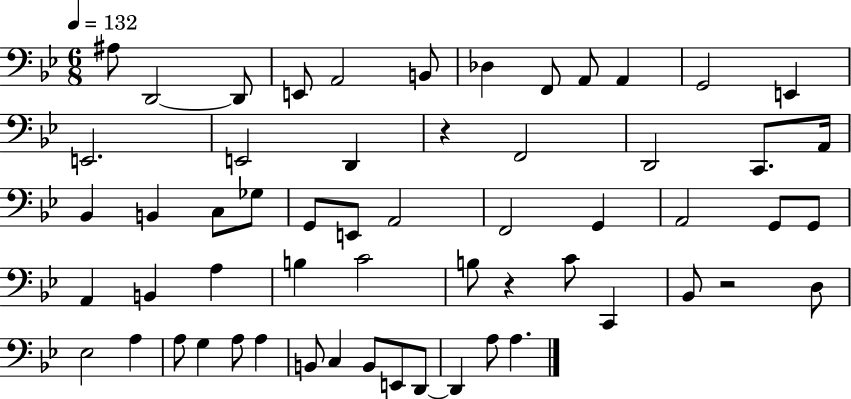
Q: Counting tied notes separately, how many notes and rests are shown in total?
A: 58